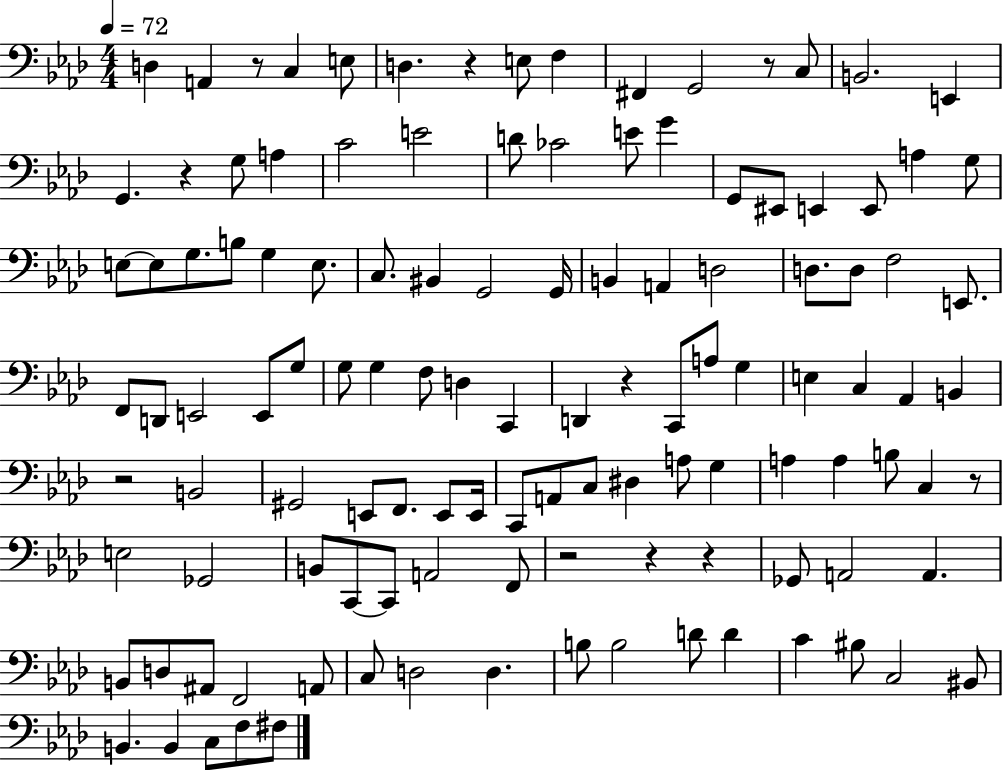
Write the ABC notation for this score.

X:1
T:
M:4/4
L:1/8
Q:1/4=72
K:Ab clef=bass
=D,2 =A,,2 z C,2 =E, | =D,3 z2 =E, F,2 | ^F,,2 G,,4 z C, | =B,,6 =E,,2 |
G,,3 z2 G, =A,2 | C4 =E4 | =D _C4 =E G2 | G,, ^E,, =E,,2 =E,, =A,2 G, |
=E,- =E, G,3/2 =B, G,2 =E,3/2 | C,3/2 ^B,,2 G,,4 G,,/2 | =B,,2 =A,,2 =D,4 | =D,3/2 =D, F,4 =E,,3/2 |
F,, =D,, =E,,4 =E,, G, | G, G,2 F, =D,2 C,,2 | =D,,2 z2 C,, =A, G,2 | =E,2 C,2 A,,2 =B,,2 |
z4 =B,,4 | ^G,,4 =E,, F,,3/2 =E,, =E,,/2 | C,, =A,, C, ^D,2 =A, G,2 | =A,2 =A,2 =B, C,2 z |
=E,4 _G,,4 | =B,, C,,- C,, =A,,4 F,, | z4 z2 z2 | _G,, =A,,4 =A,,3 |
=B,, =D, ^A,, F,,4 =A,, | C, =D,4 =D,3 | =B, =B,4 =D =D2 | C2 ^B, C,4 ^B,, |
=B,,3 =B,,2 C, F, ^F, |]